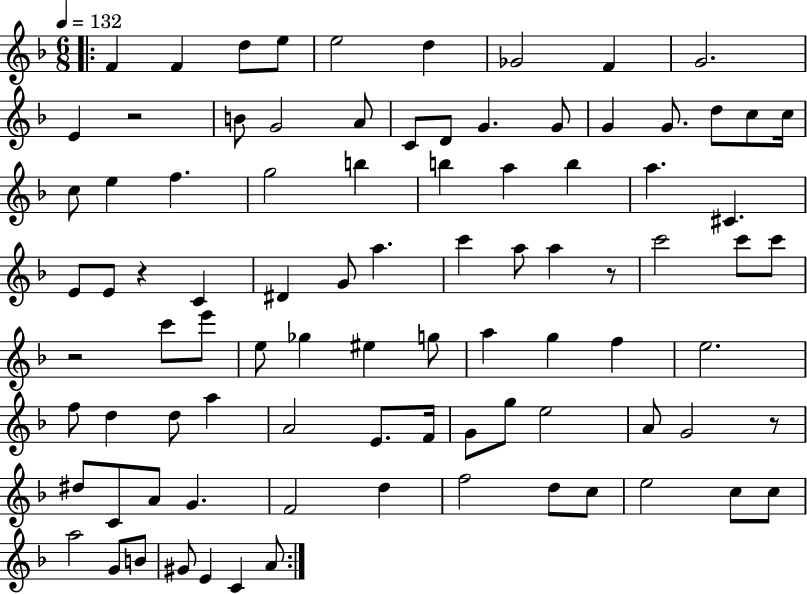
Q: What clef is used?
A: treble